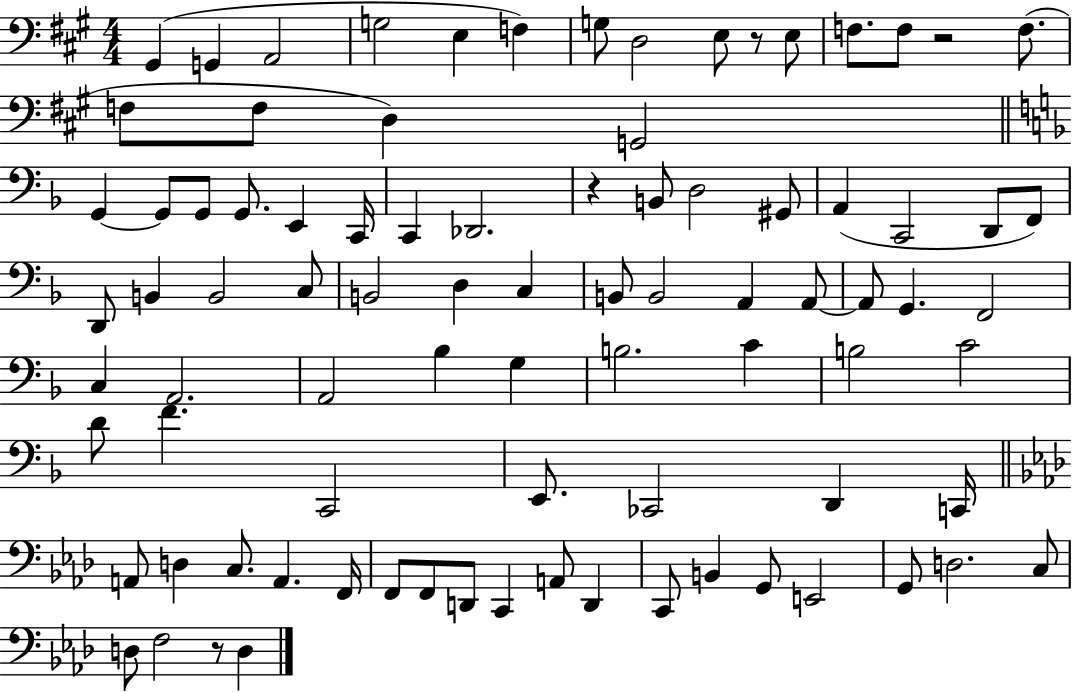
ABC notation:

X:1
T:
M:4/4
L:1/8
K:A clef=bass
(G,,2 =G,,2 A,,4 | =G,4 E,2 =F,2) | =G, D,4 E, z E, | =F,3/2 =F, z4 (=F,3/2 |
=F, =F, D,2) =G,,4 ||
K:Dm clef=bass
G,,2- G,, G,, G,,3/2 E,,2 C,,/2 | C,,2 _D,,6 | z2 =B,, D,4 ^G,, | (A,,2 C,,4 D,, F,,) |
D,, =B,,2 =B,,4 C, | =B,,4 D,2 C,2 | =B,, =B,,4 A,,2 A,,- | A,, G,,3 F,,4 |
C,2 A,,6 | A,,4 B,2 G,2 | =B,6 C2 | =B,4 C4 |
D F3 C,,4 | E,,3/2 _C,,4 D,,2 =C,,/2 ||
K:Ab clef=bass
=A,, =D,2 C,3/2 =A,,3 F,,/2 | F,, F,, =D,, C,,2 =A,, =D,,2 | C,, =B,,2 G,, =E,,4 | G,, =D,6 C, |
=D, F,4 z =D,2 |]